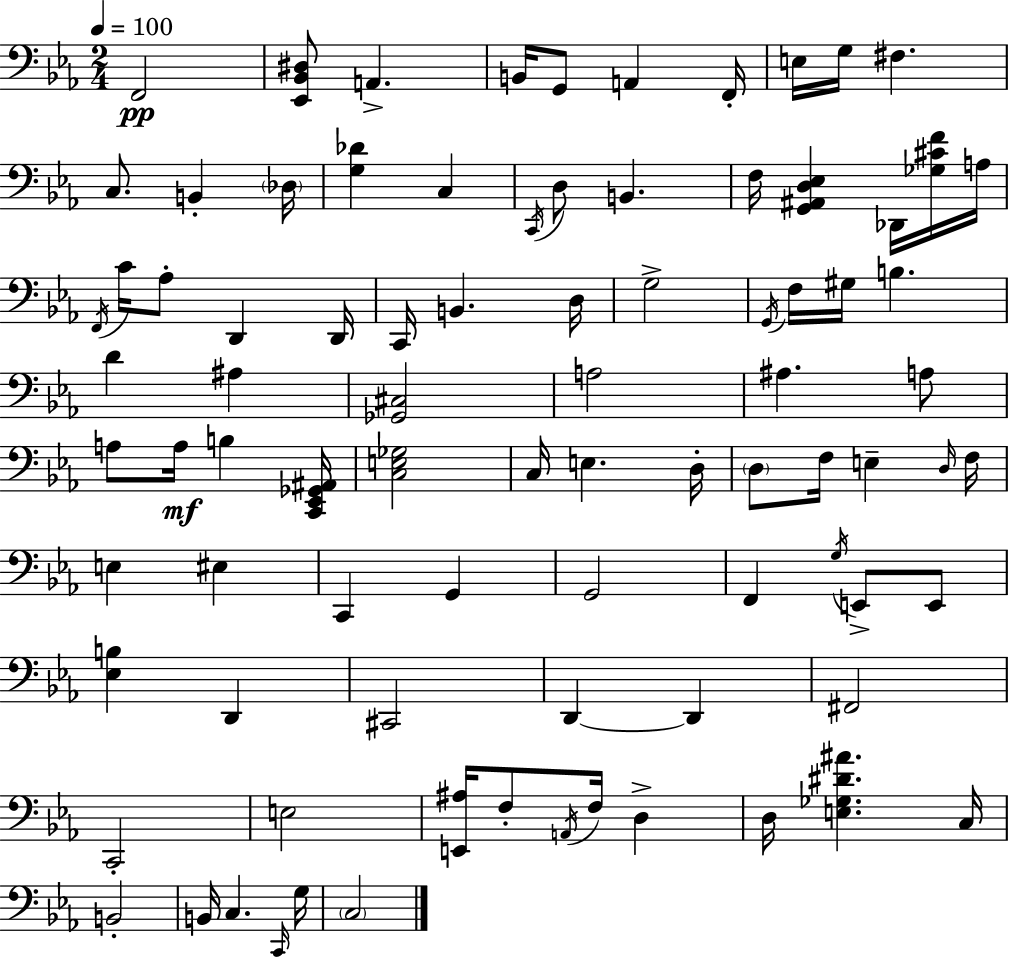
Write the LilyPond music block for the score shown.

{
  \clef bass
  \numericTimeSignature
  \time 2/4
  \key c \minor
  \tempo 4 = 100
  f,2\pp | <ees, bes, dis>8 a,4.-> | b,16 g,8 a,4 f,16-. | e16 g16 fis4. | \break c8. b,4-. \parenthesize des16 | <g des'>4 c4 | \acciaccatura { c,16 } d8 b,4. | f16 <g, ais, d ees>4 des,16 <ges cis' f'>16 a16 | \break \acciaccatura { f,16 } c'16 aes8-. d,4 d,16 | c,16 b,4. d16 | g2-> | \acciaccatura { g,16 } f16 gis16 b4. | \break d'4 ais4 | <ges, cis>2 | a2 | ais4. a8 | \break a8 a16\mf b4 <c, ees, ges, ais,>16 | <c e ges>2 | c16 e4. d16-. | \parenthesize d8 f16 e4-- \grace { d16 } f16 | \break e4 eis4 | c,4 g,4 | g,2 | f,4 \acciaccatura { g16 } e,8-> e,8 | \break <ees b>4 d,4 | cis,2 | d,4~ d,4 | fis,2 | \break c,2-. | e2 | <e, ais>16 f8-. \acciaccatura { a,16 } f16 d4-> | d16 <e ges dis' ais'>4. c16 | \break b,2-. | b,16 c4. \grace { c,16 } g16 | \parenthesize c2 | \bar "|."
}